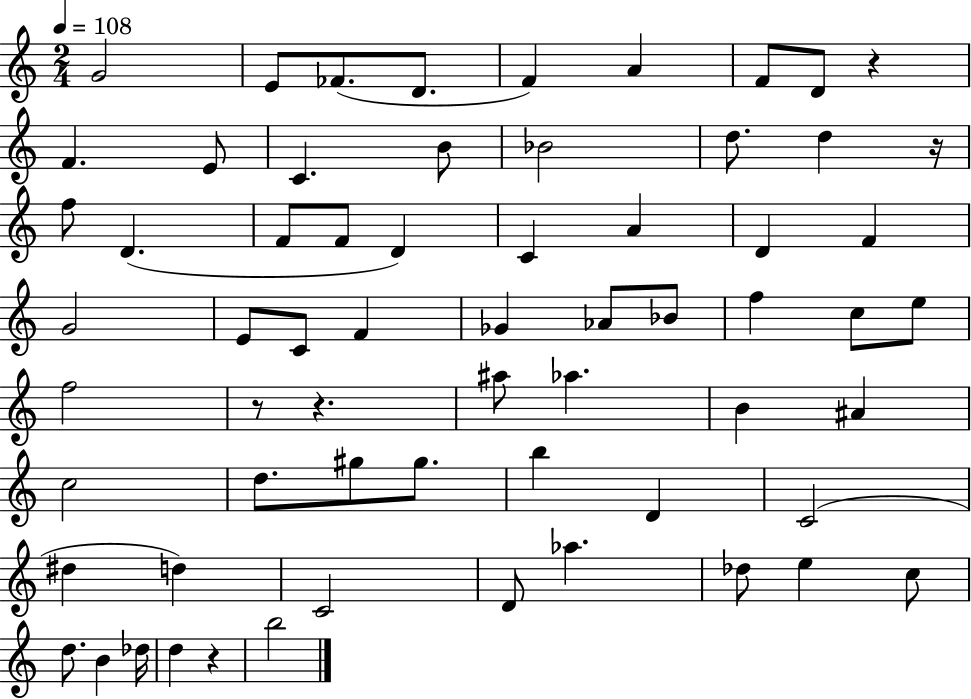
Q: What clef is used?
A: treble